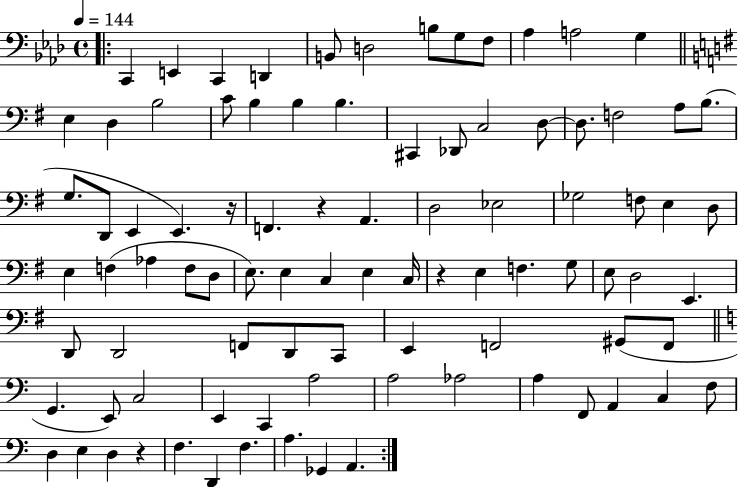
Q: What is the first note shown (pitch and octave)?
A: C2